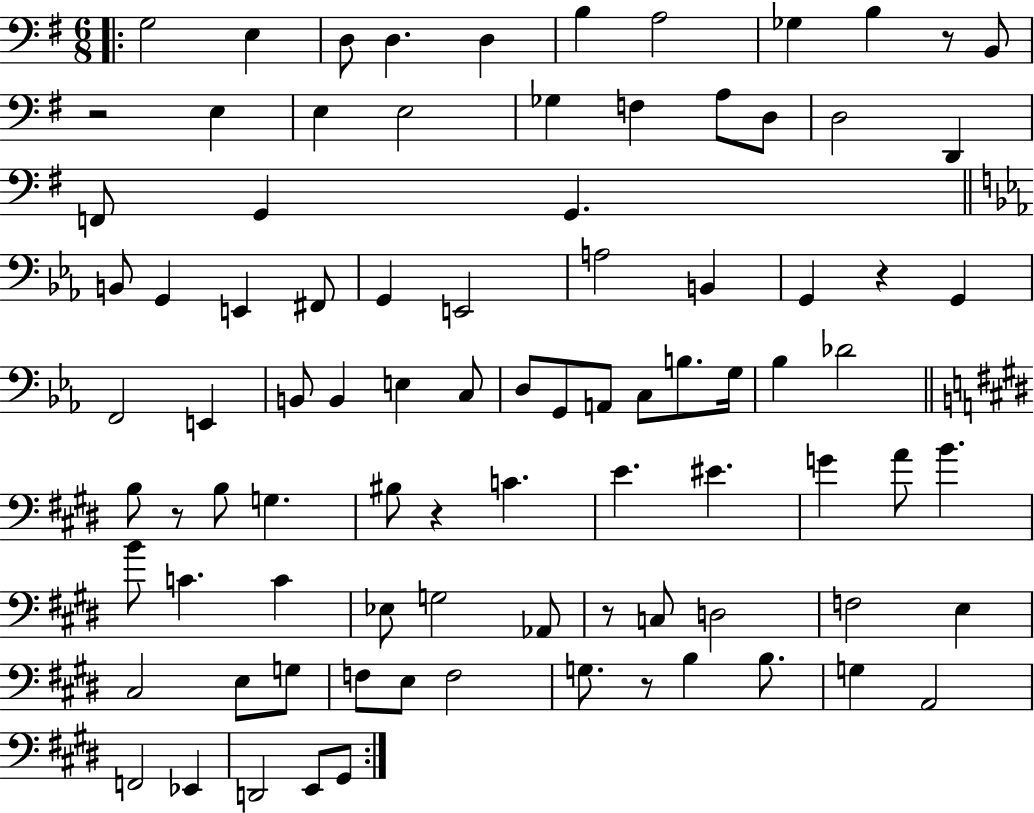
G3/h E3/q D3/e D3/q. D3/q B3/q A3/h Gb3/q B3/q R/e B2/e R/h E3/q E3/q E3/h Gb3/q F3/q A3/e D3/e D3/h D2/q F2/e G2/q G2/q. B2/e G2/q E2/q F#2/e G2/q E2/h A3/h B2/q G2/q R/q G2/q F2/h E2/q B2/e B2/q E3/q C3/e D3/e G2/e A2/e C3/e B3/e. G3/s Bb3/q Db4/h B3/e R/e B3/e G3/q. B#3/e R/q C4/q. E4/q. E#4/q. G4/q A4/e B4/q. B4/e C4/q. C4/q Eb3/e G3/h Ab2/e R/e C3/e D3/h F3/h E3/q C#3/h E3/e G3/e F3/e E3/e F3/h G3/e. R/e B3/q B3/e. G3/q A2/h F2/h Eb2/q D2/h E2/e G#2/e